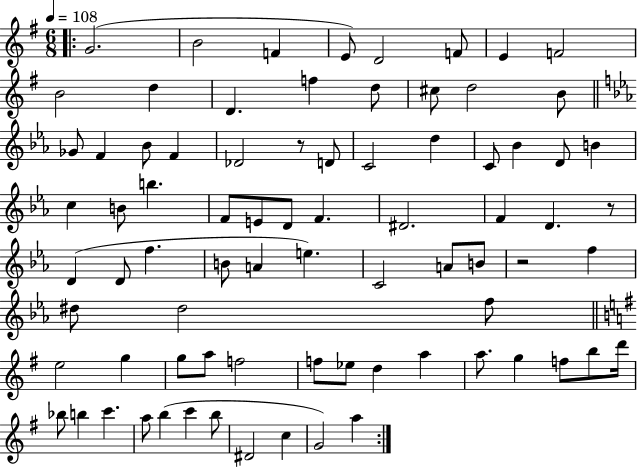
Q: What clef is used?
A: treble